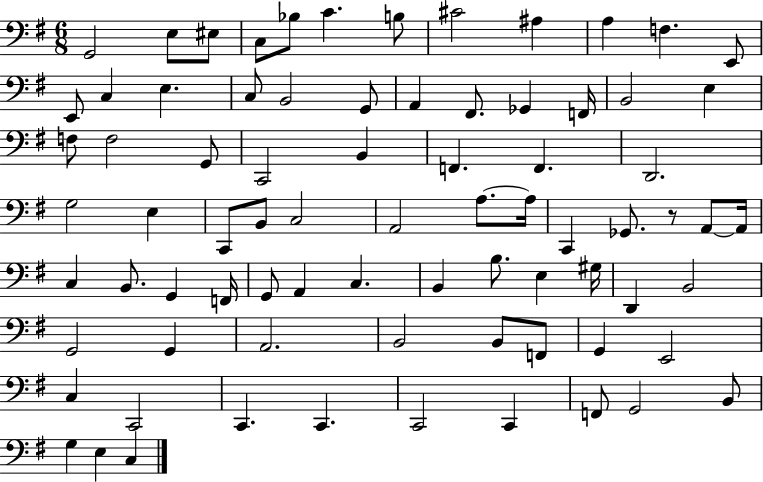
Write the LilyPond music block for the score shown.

{
  \clef bass
  \numericTimeSignature
  \time 6/8
  \key g \major
  g,2 e8 eis8 | c8 bes8 c'4. b8 | cis'2 ais4 | a4 f4. e,8 | \break e,8 c4 e4. | c8 b,2 g,8 | a,4 fis,8. ges,4 f,16 | b,2 e4 | \break f8 f2 g,8 | c,2 b,4 | f,4. f,4. | d,2. | \break g2 e4 | c,8 b,8 c2 | a,2 a8.~ a16 | c,4 ges,8. r8 a,8~ a,16 | \break c4 b,8. g,4 f,16 | g,8 a,4 c4. | b,4 b8. e4 gis16 | d,4 b,2 | \break g,2 g,4 | a,2. | b,2 b,8 f,8 | g,4 e,2 | \break c4 c,2 | c,4. c,4. | c,2 c,4 | f,8 g,2 b,8 | \break g4 e4 c4 | \bar "|."
}